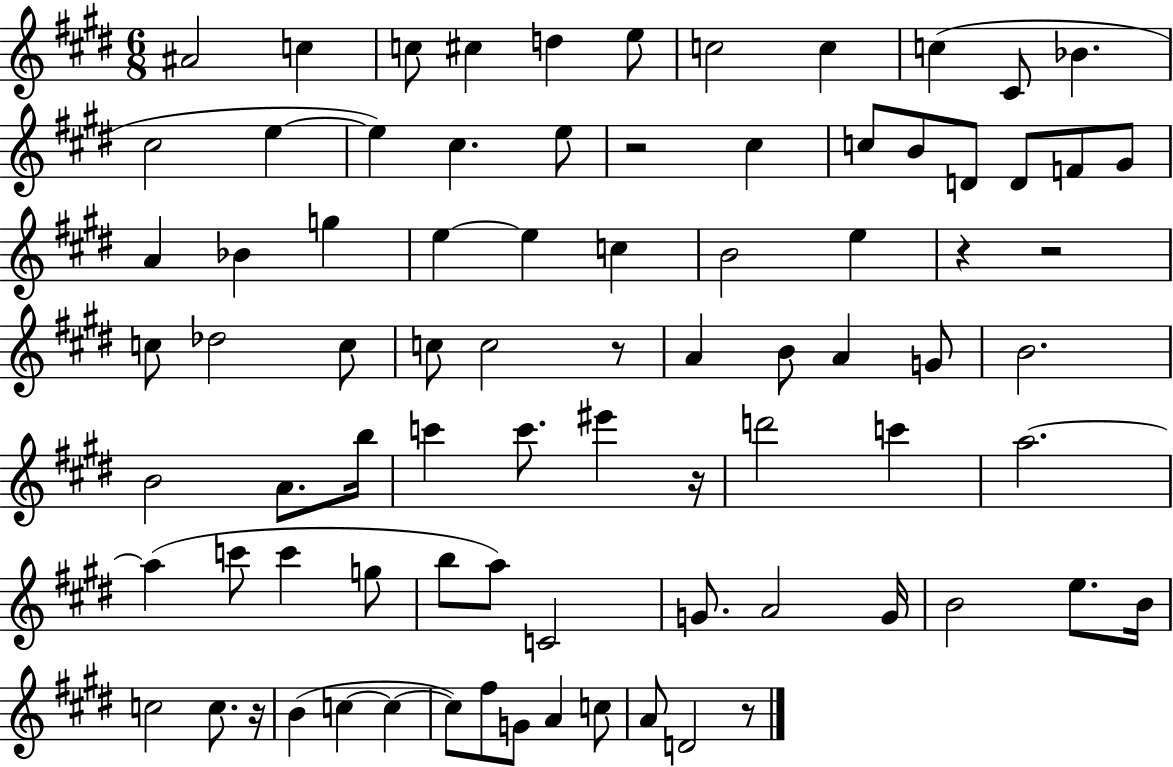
X:1
T:
M:6/8
L:1/8
K:E
^A4 =c2 | =c ^c2 =d2 e | =c4 =c2 | (=c2 ^C _B3 |
c4 e2- | e2) c3 e | z4 c2 | =c B =D =D =F G |
A2 _B2 =g2 | e2- e2 =c2 | B4 e2 | z2 z4 |
=c _d4 =c | =c =c4 z | A2 B A2 =G | B6 |
B4 A3/2 b/2 | =c'2 =c'3/2 ^e'2 z/2 | =d'4 =c'2 | a6- |
(a2 =c' =c'2 =g | b a) =C4 | =G3/2 A4 =G/2 | B4 e3/2 B/2 |
=c4 =c3/2 z/2 | (B2 =c2- =c2- | =c) f =G A2 =c | A =D4 z |]